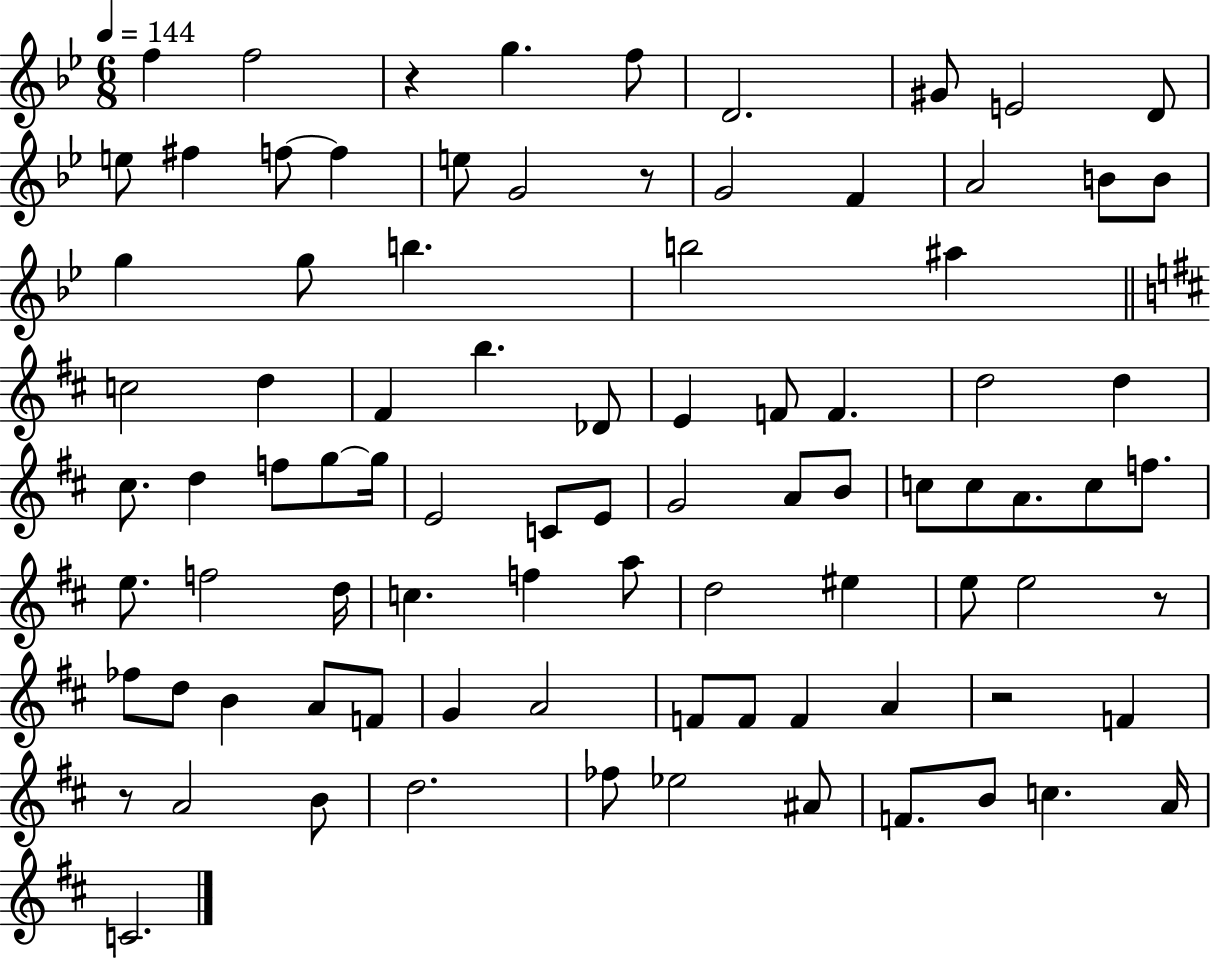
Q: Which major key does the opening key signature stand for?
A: Bb major